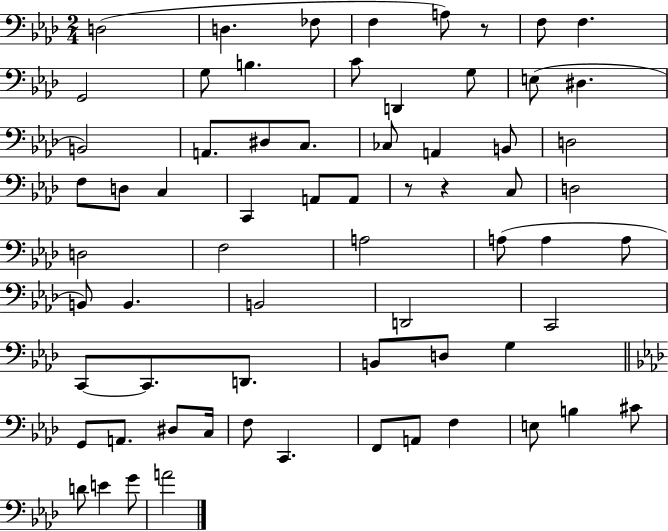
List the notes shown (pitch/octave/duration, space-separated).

D3/h D3/q. Fb3/e F3/q A3/e R/e F3/e F3/q. G2/h G3/e B3/q. C4/e D2/q G3/e E3/e D#3/q. B2/h A2/e. D#3/e C3/e. Cb3/e A2/q B2/e D3/h F3/e D3/e C3/q C2/q A2/e A2/e R/e R/q C3/e D3/h D3/h F3/h A3/h A3/e A3/q A3/e B2/e B2/q. B2/h D2/h C2/h C2/e C2/e. D2/e. B2/e D3/e G3/q G2/e A2/e. D#3/e C3/s F3/e C2/q. F2/e A2/e F3/q E3/e B3/q C#4/e D4/e E4/q G4/e A4/h